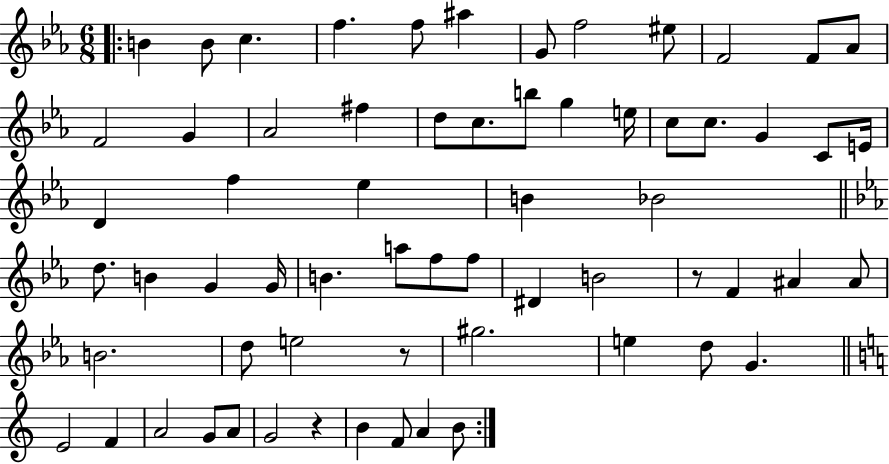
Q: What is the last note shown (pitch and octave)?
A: B4